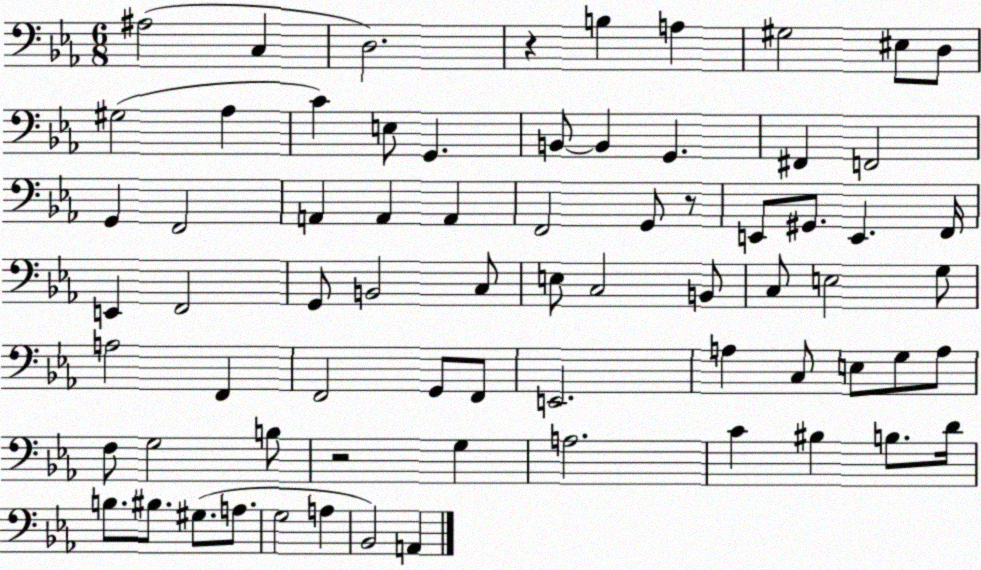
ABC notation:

X:1
T:
M:6/8
L:1/8
K:Eb clef=bass
(^A,4 C,2 | D,6) | z2 =B,2 =A,2 | ^G,4 ^E, D, |
(^G,4 A,2 | C2) =E, G,,3 | =B,,- =B,,2 G,,3 | ^F,,2 =F,,4 |
G,,2 F,,4 | =A,,2 =A,,2 =A,,2 | F,,4 G,, z | =E,, ^G,,3/2 =E,,3 F,,/2 |
=E,,2 F,,4 | G,, =B,,4 C, | =E, C,4 =B,, | C, =E,4 G, |
=A,4 F,,2 | F,,4 G,, F,, | =E,,6 | =A,2 C, =E, G, =A, |
F, G,4 =B, | z4 G,2 | =A,6 | C2 ^B,2 =B,3/2 D/2 |
=B,3/2 ^B,3/2 (^G,3/2 =A,3/2 | G,4 =A,2 | B,,4) =A,,2 |]